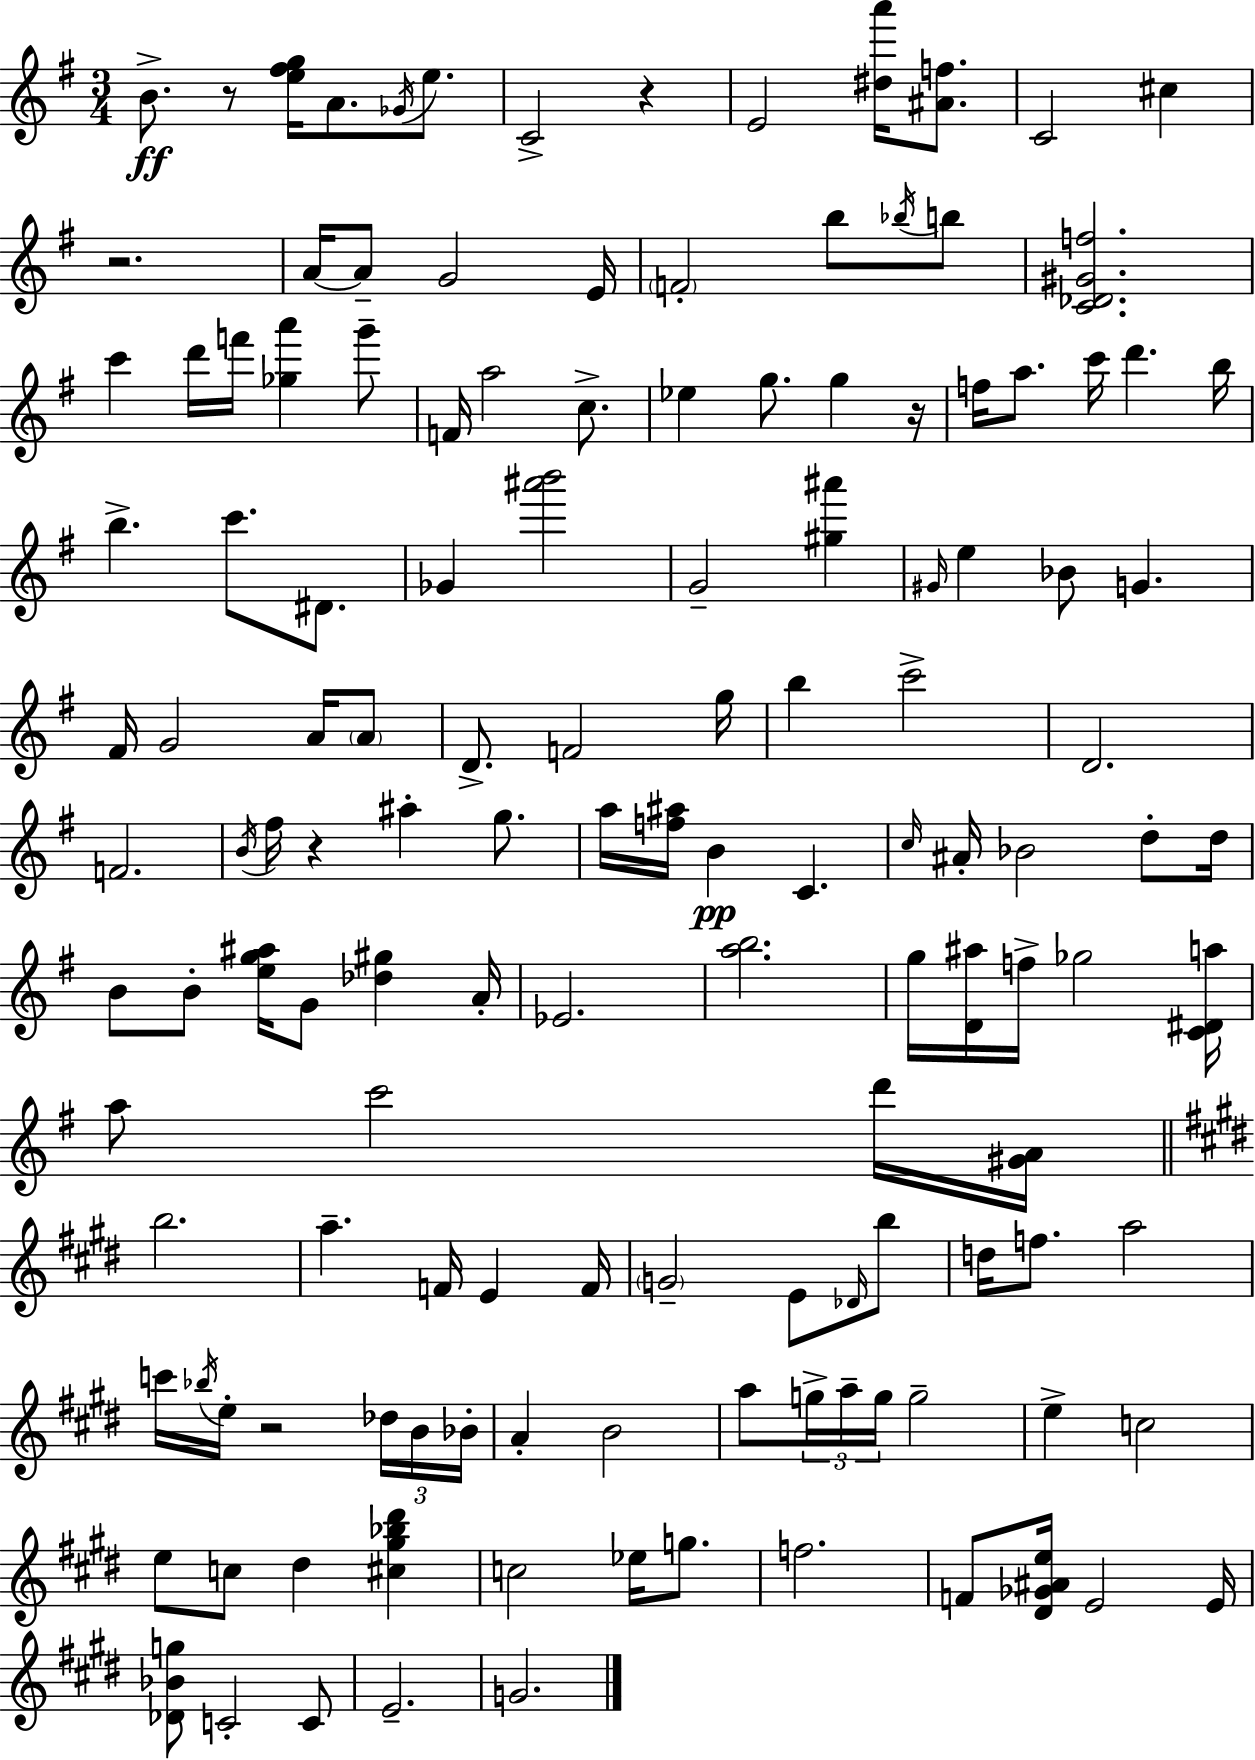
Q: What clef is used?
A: treble